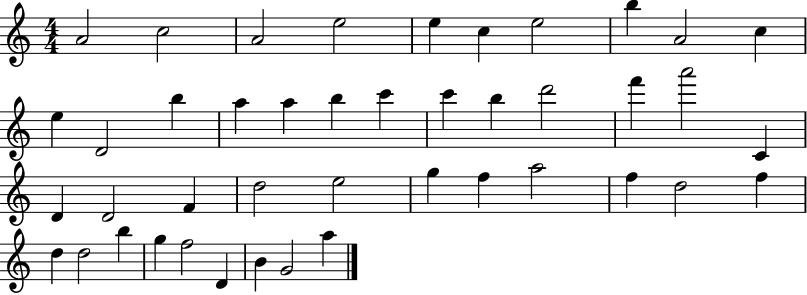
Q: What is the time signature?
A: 4/4